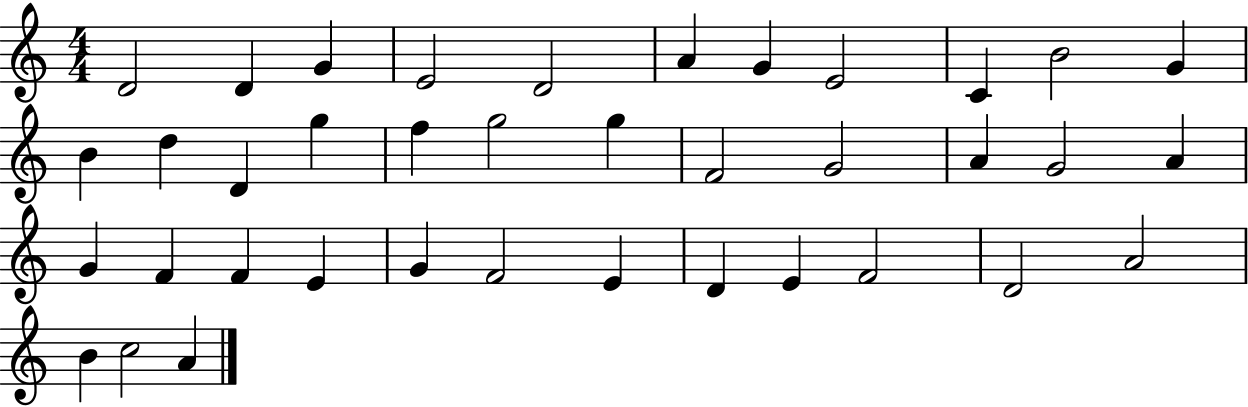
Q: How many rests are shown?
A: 0